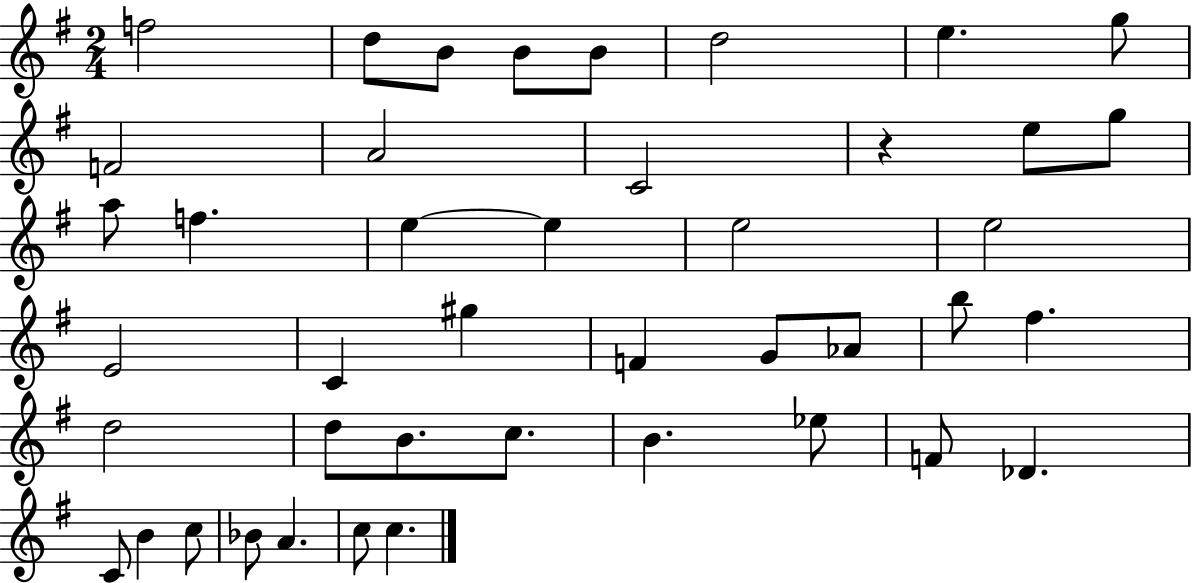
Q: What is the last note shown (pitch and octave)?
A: C5